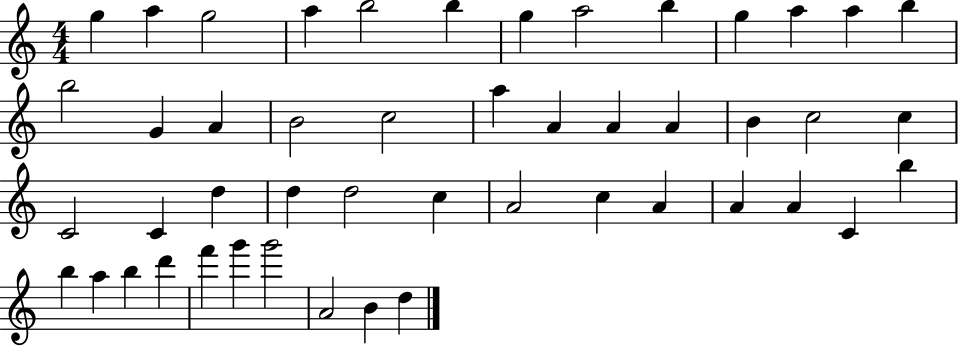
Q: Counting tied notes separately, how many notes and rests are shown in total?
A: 48